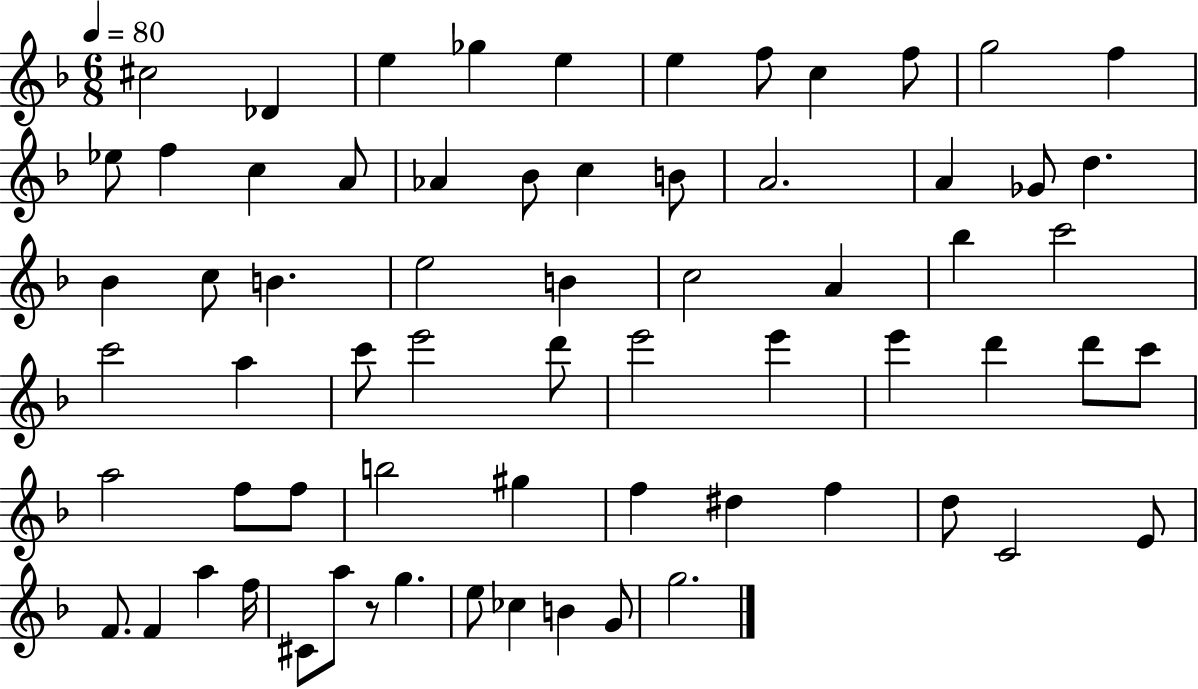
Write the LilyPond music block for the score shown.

{
  \clef treble
  \numericTimeSignature
  \time 6/8
  \key f \major
  \tempo 4 = 80
  cis''2 des'4 | e''4 ges''4 e''4 | e''4 f''8 c''4 f''8 | g''2 f''4 | \break ees''8 f''4 c''4 a'8 | aes'4 bes'8 c''4 b'8 | a'2. | a'4 ges'8 d''4. | \break bes'4 c''8 b'4. | e''2 b'4 | c''2 a'4 | bes''4 c'''2 | \break c'''2 a''4 | c'''8 e'''2 d'''8 | e'''2 e'''4 | e'''4 d'''4 d'''8 c'''8 | \break a''2 f''8 f''8 | b''2 gis''4 | f''4 dis''4 f''4 | d''8 c'2 e'8 | \break f'8. f'4 a''4 f''16 | cis'8 a''8 r8 g''4. | e''8 ces''4 b'4 g'8 | g''2. | \break \bar "|."
}